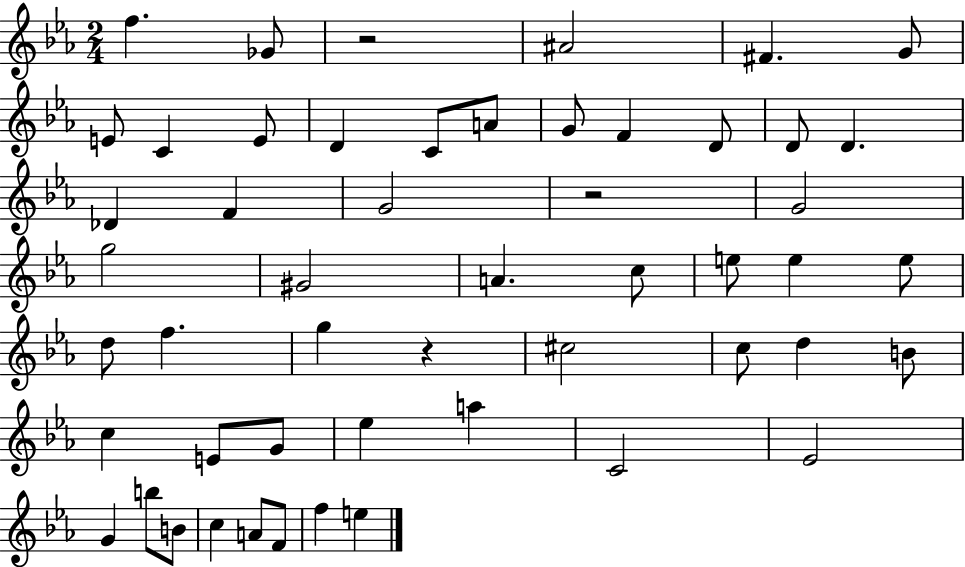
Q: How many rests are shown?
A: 3